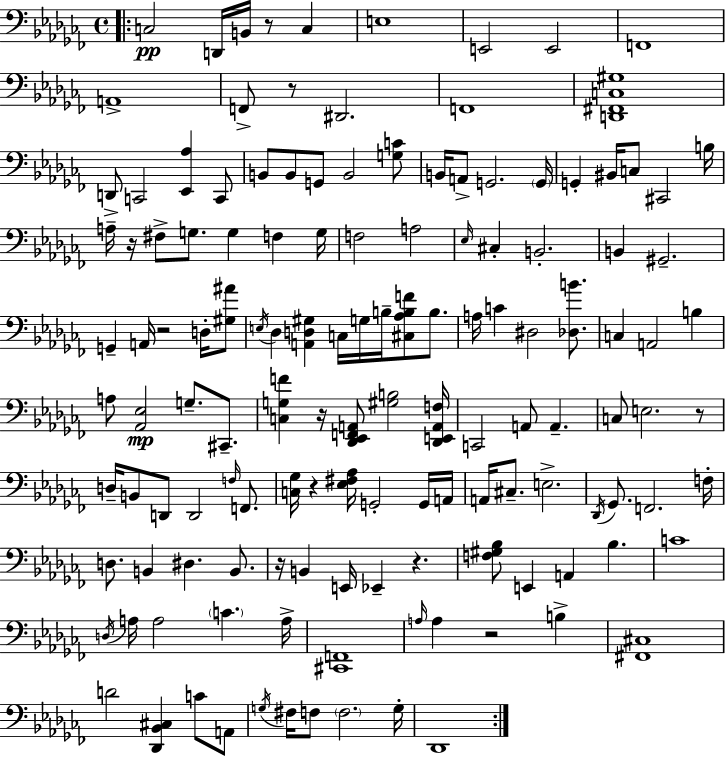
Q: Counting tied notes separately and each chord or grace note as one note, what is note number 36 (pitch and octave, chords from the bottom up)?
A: F3